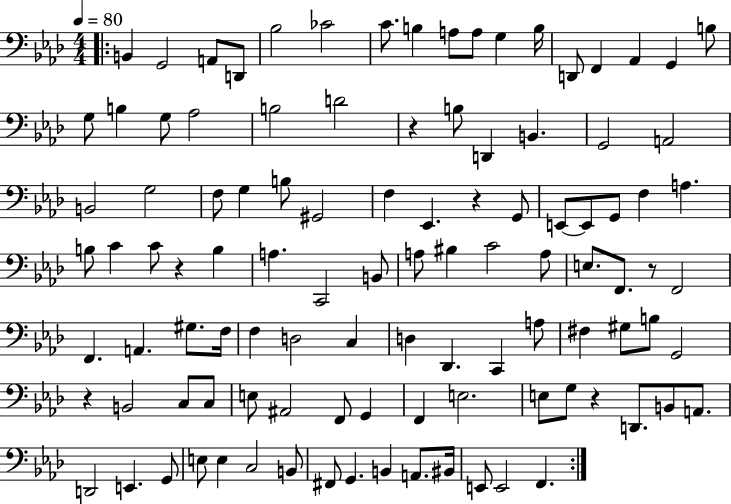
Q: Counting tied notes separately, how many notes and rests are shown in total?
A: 106